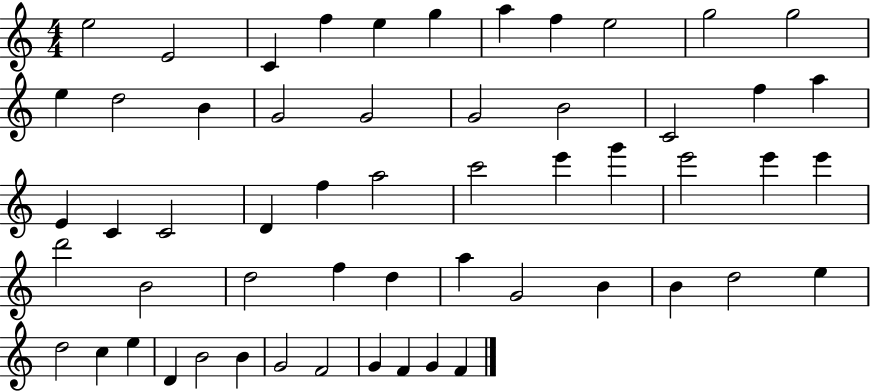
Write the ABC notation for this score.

X:1
T:
M:4/4
L:1/8
K:C
e4 E4 | C2 f2 e2 g2 | a2 f2 e4 | g4 g4 |
e2 d4 B2 | G4 G4 | G4 B4 | C4 f2 a2 |
E2 C2 C4 | D2 f2 a4 | c'4 e'2 g'2 | e'4 e'2 e'2 |
d'4 B4 | d4 f2 d2 | a2 G4 B2 | B2 d4 e2 |
d4 c2 e2 | D2 B4 B2 | G4 F4 | G2 F2 G2 F2 |]